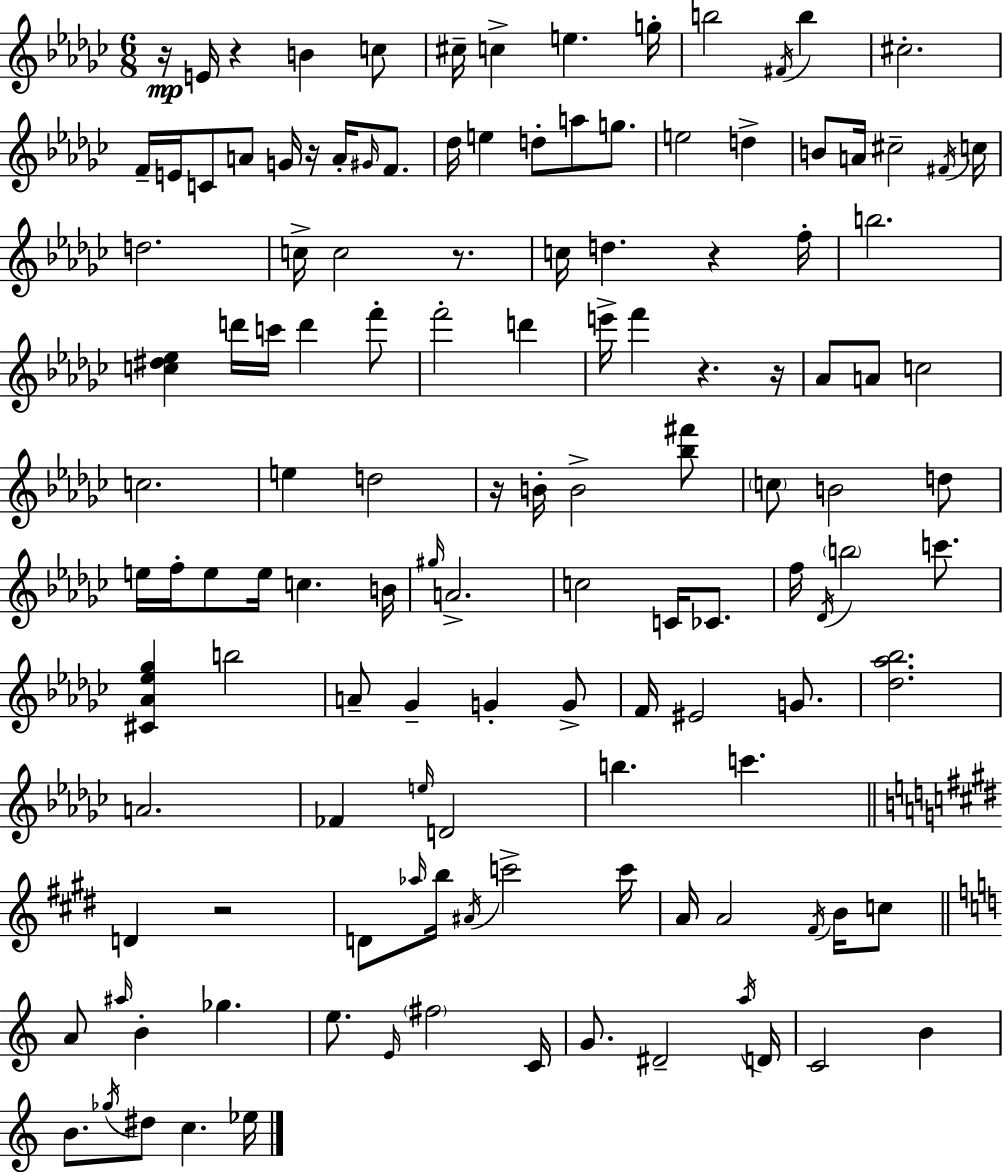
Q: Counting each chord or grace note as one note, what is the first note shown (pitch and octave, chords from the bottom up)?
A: E4